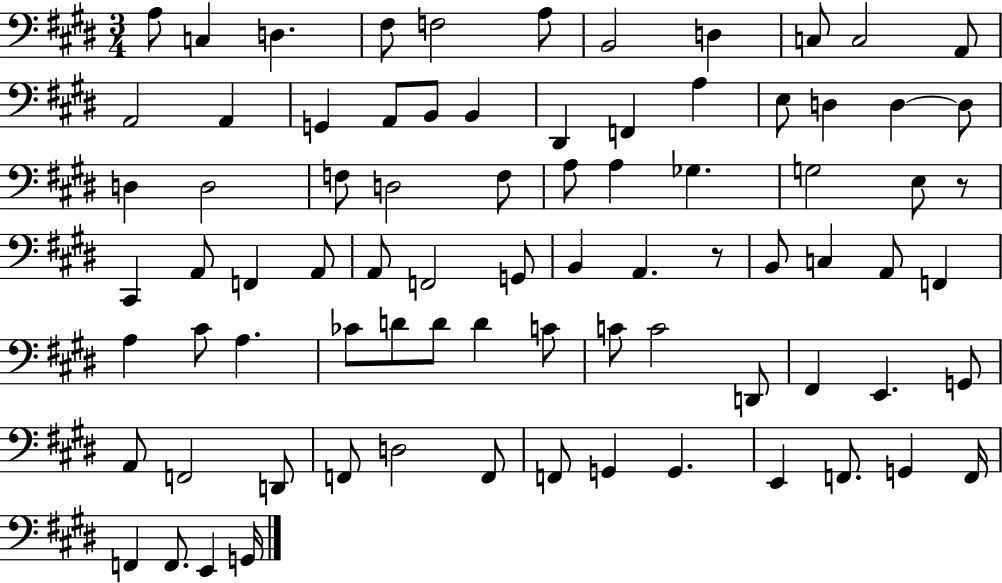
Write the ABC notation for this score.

X:1
T:
M:3/4
L:1/8
K:E clef=bass
A, =C,2 =D,3 | F, =F,4 A, | B,,4 =D,2 | =C, =C,4 A,, |
A,,4 A,,2 | =G,,2 A,, B,, B,,2 | D,,2 =F,,2 A,2 | E, =D,2 =D,2- =D, |
=D,2 =D,4 | =F, =D,4 =F, | A, A,2 _G,3 | =G,4 E, z |
C,,2 A,, =F,,2 A,, | A,, =F,,4 =G,, | B,,2 A,,3 z | B,, =C,2 A,, =F,,2 |
A,2 C A,3 | _C =D =D =D2 =C | =C =C4 =D,, | F,,2 E,,3 =G,, |
A,, =F,,4 =D,, | =F,, =D,4 =F,, | =F,, =G,,2 =G,,3 | E,,2 =F,,3/2 =G,,2 =F,,/2 |
=F,,2 =F,,3/2 E,,2 =G,,/2 |]